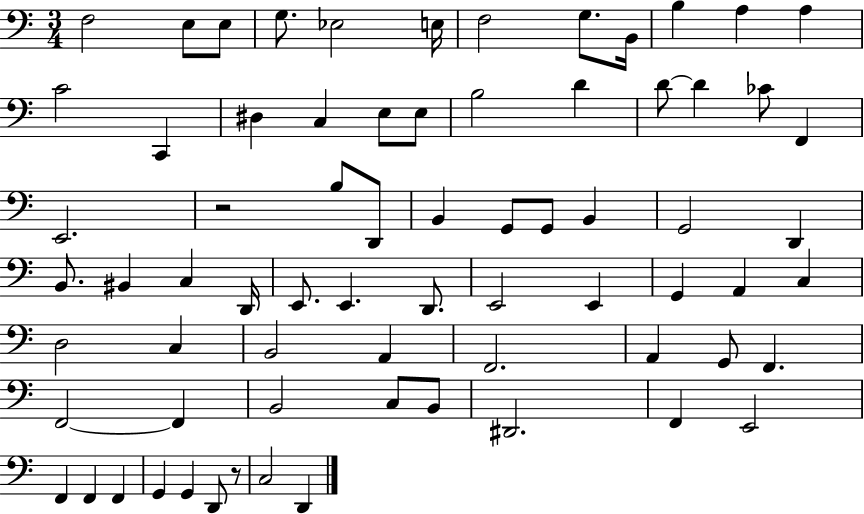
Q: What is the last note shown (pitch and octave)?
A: D2